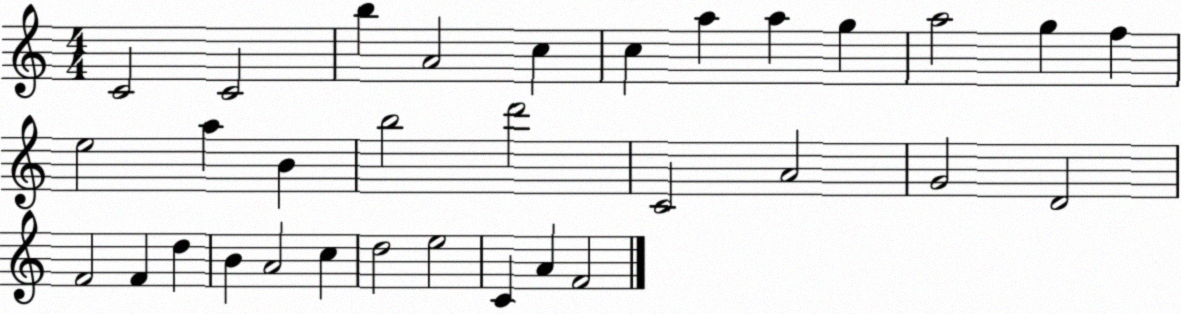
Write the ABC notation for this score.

X:1
T:
M:4/4
L:1/8
K:C
C4 C4 | b2 A4 c2 | c2 a2 a2 g2 | a4 g2 f2 |
e4 a2 B2 | b4 d'4 | C4 A4 | G4 D4 |
F4 F2 d2 | B2 A4 c2 | d4 e4 | C2 A2 F4 |]